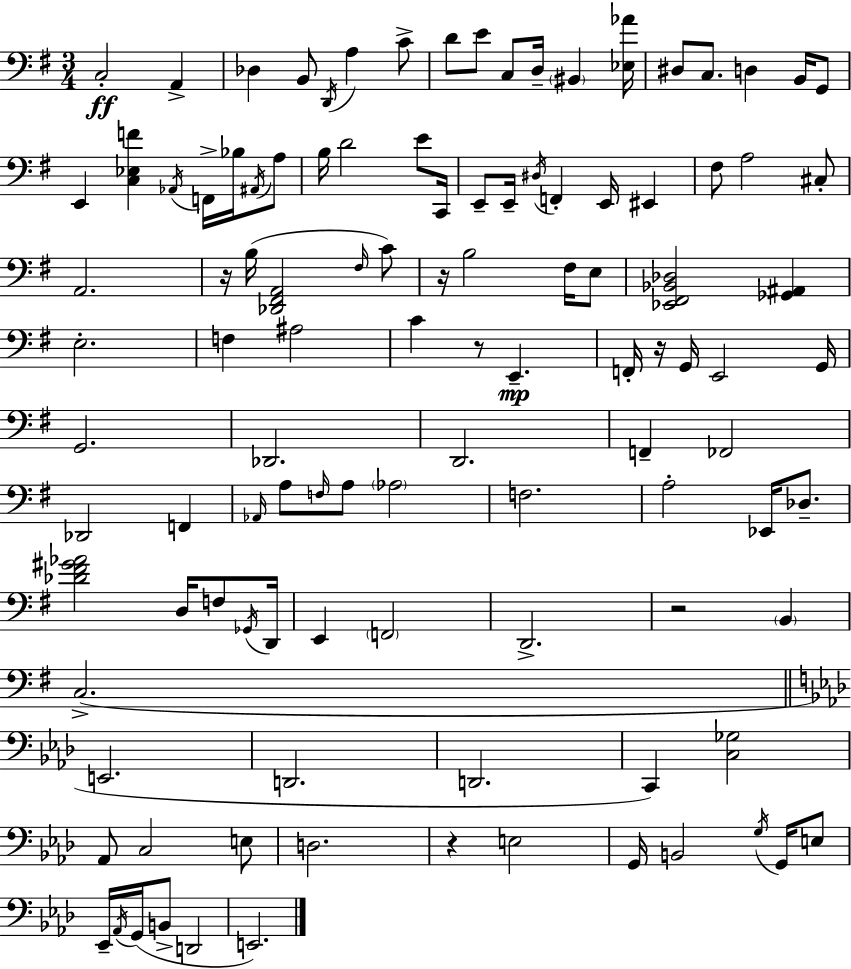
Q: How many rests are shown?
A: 6